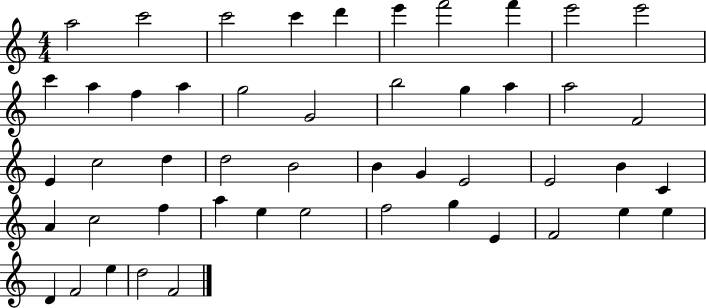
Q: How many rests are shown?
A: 0